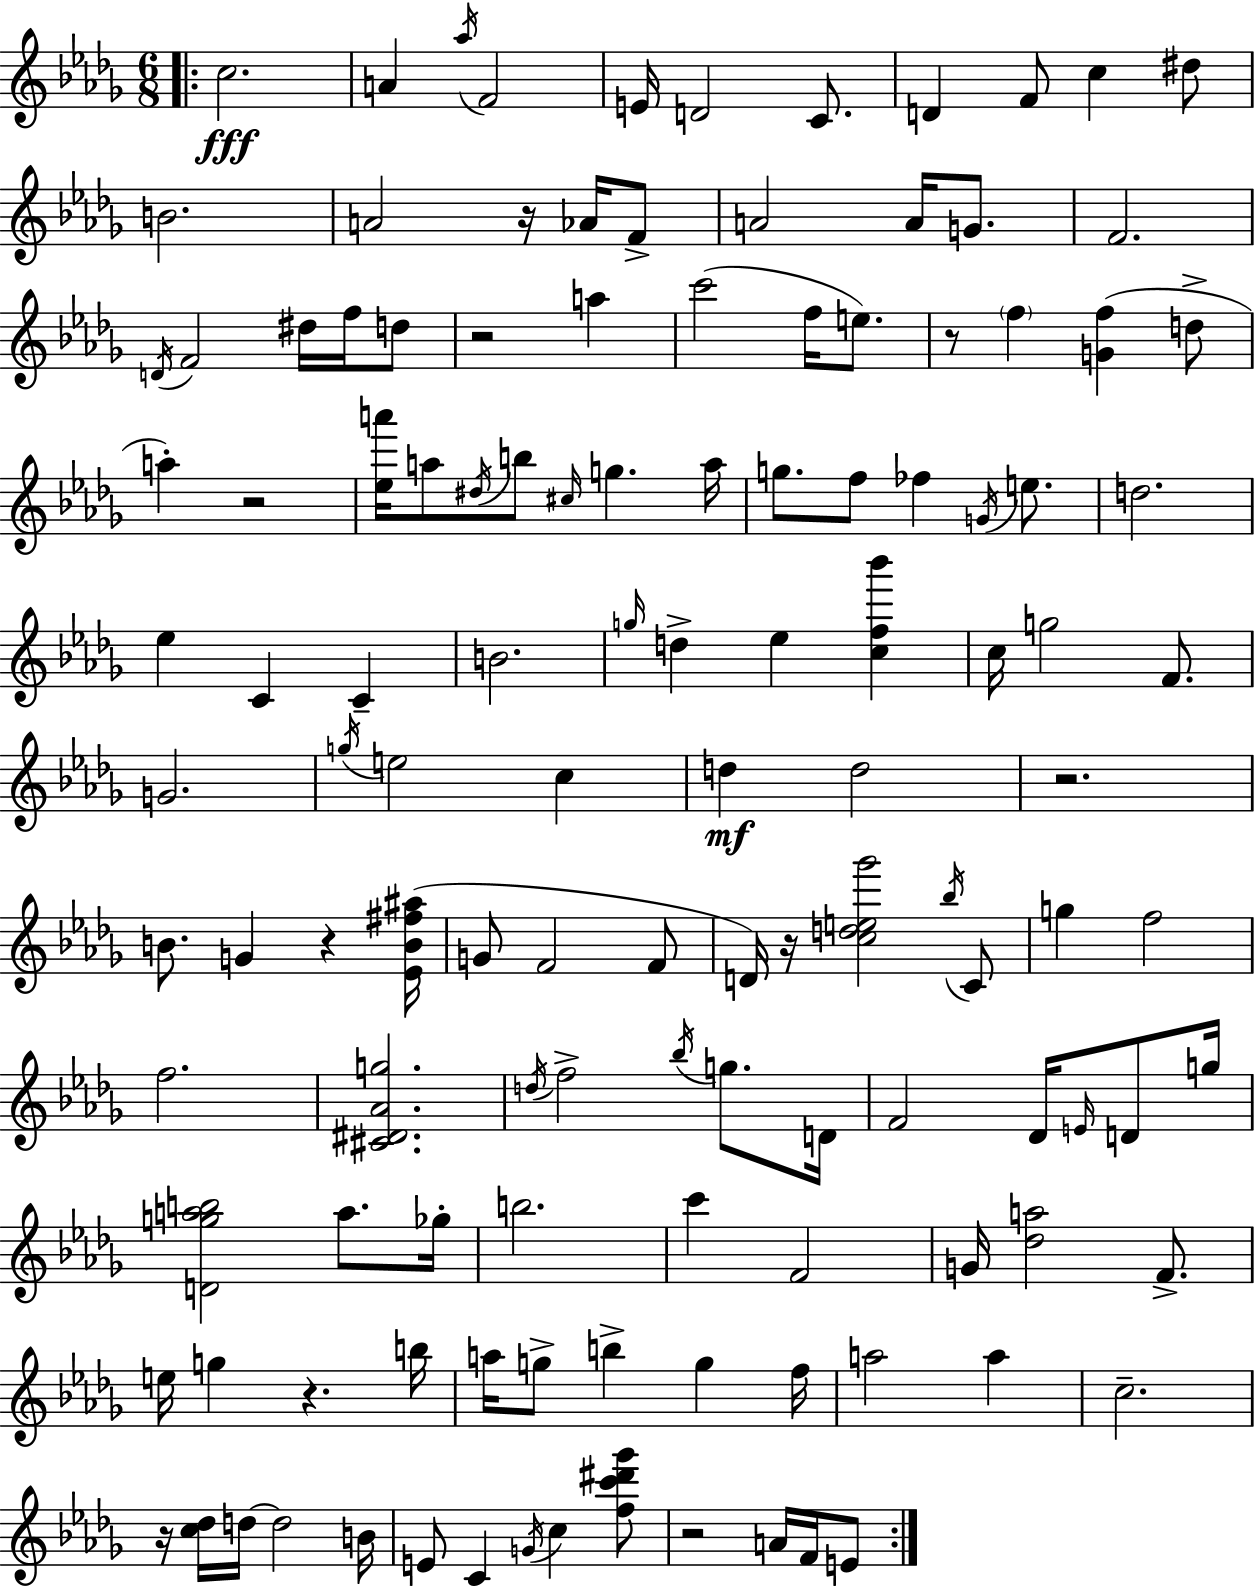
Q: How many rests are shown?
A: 10